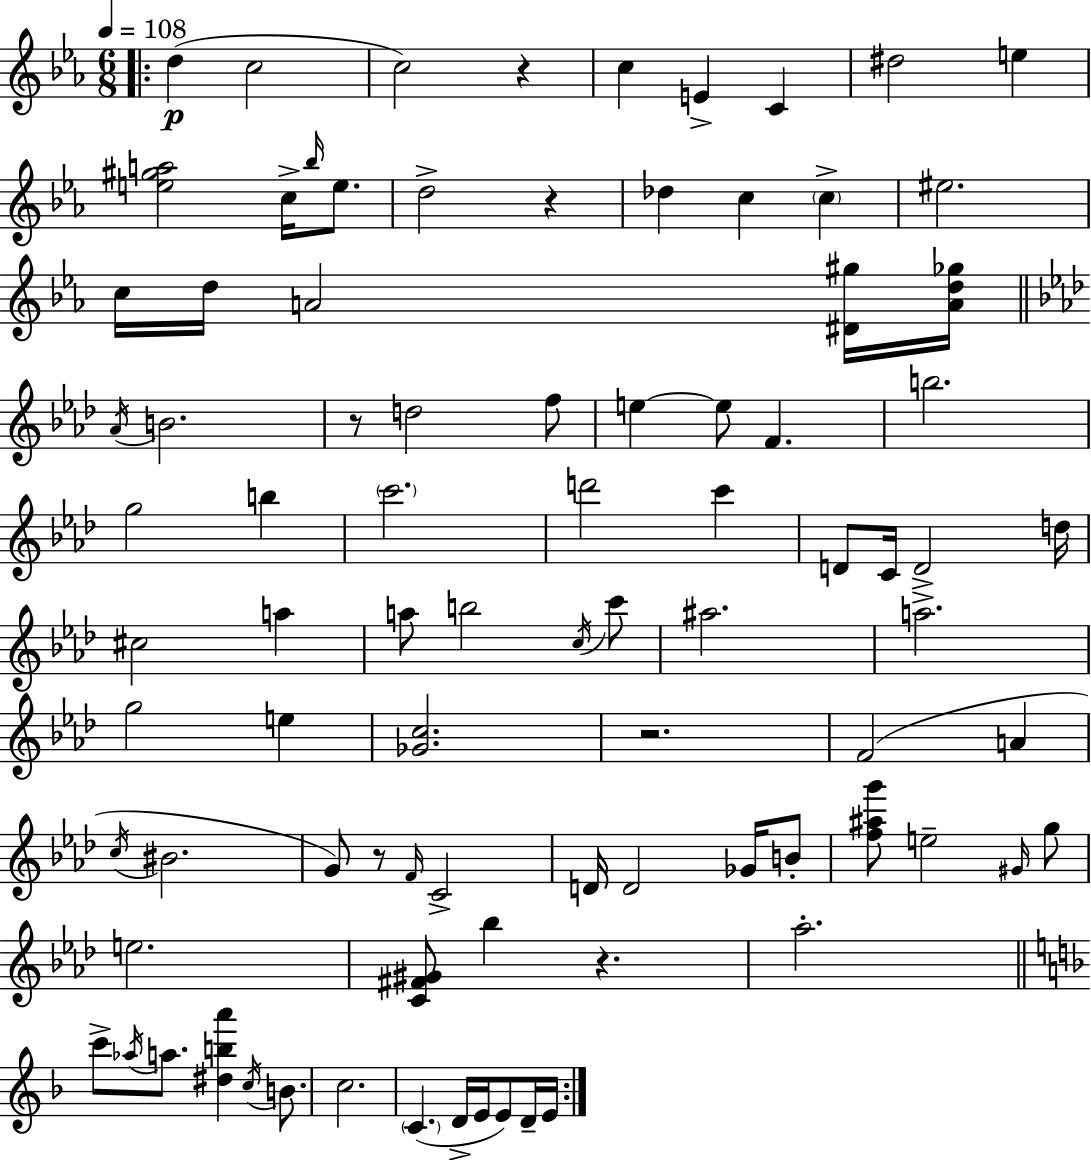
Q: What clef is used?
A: treble